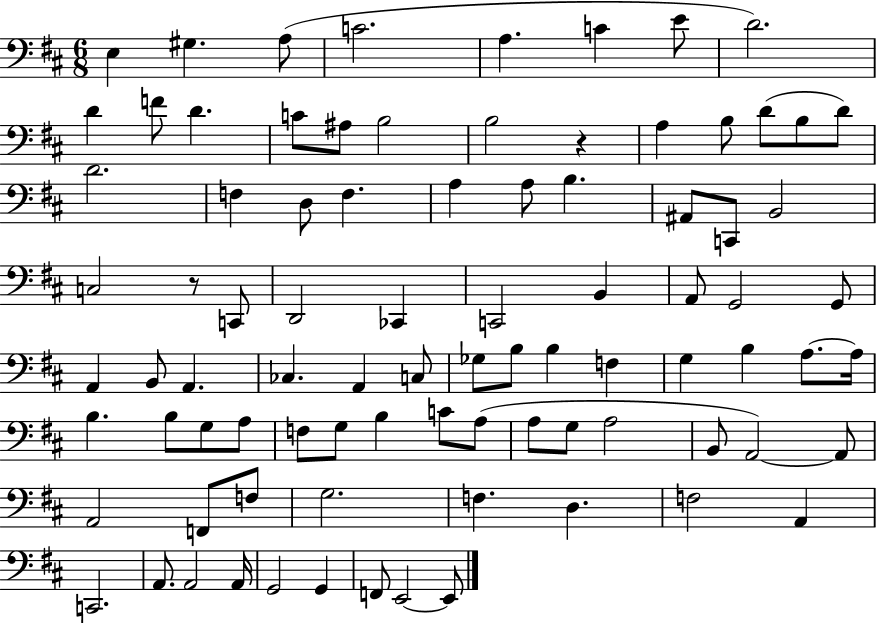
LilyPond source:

{
  \clef bass
  \numericTimeSignature
  \time 6/8
  \key d \major
  e4 gis4. a8( | c'2. | a4. c'4 e'8 | d'2.) | \break d'4 f'8 d'4. | c'8 ais8 b2 | b2 r4 | a4 b8 d'8( b8 d'8) | \break d'2. | f4 d8 f4. | a4 a8 b4. | ais,8 c,8 b,2 | \break c2 r8 c,8 | d,2 ces,4 | c,2 b,4 | a,8 g,2 g,8 | \break a,4 b,8 a,4. | ces4. a,4 c8 | ges8 b8 b4 f4 | g4 b4 a8.~ a16 | \break b4. b8 g8 a8 | f8 g8 b4 c'8 a8( | a8 g8 a2 | b,8 a,2~) a,8 | \break a,2 f,8 f8 | g2. | f4. d4. | f2 a,4 | \break c,2. | a,8. a,2 a,16 | g,2 g,4 | f,8 e,2~ e,8 | \break \bar "|."
}